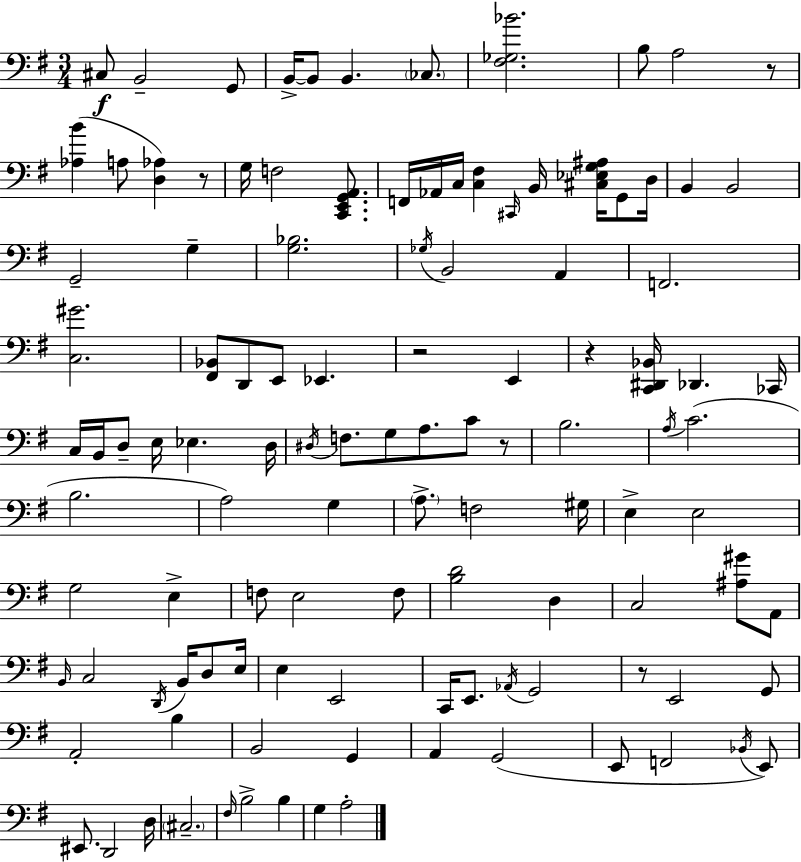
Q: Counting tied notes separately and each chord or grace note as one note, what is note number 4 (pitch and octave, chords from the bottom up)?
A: B2